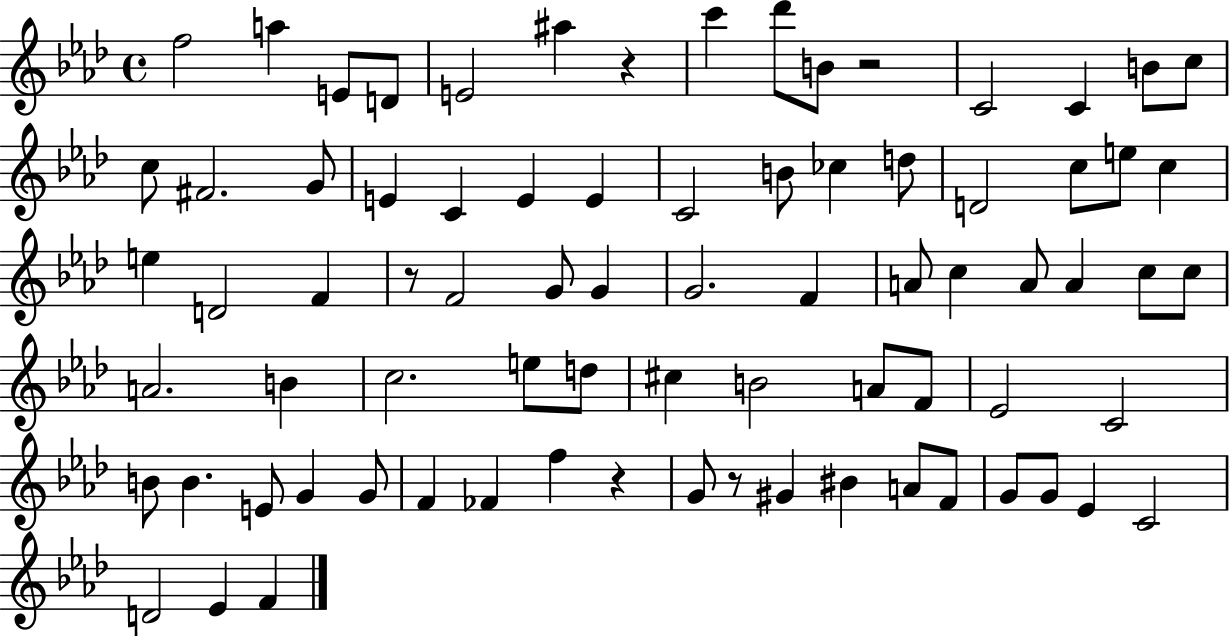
F5/h A5/q E4/e D4/e E4/h A#5/q R/q C6/q Db6/e B4/e R/h C4/h C4/q B4/e C5/e C5/e F#4/h. G4/e E4/q C4/q E4/q E4/q C4/h B4/e Cb5/q D5/e D4/h C5/e E5/e C5/q E5/q D4/h F4/q R/e F4/h G4/e G4/q G4/h. F4/q A4/e C5/q A4/e A4/q C5/e C5/e A4/h. B4/q C5/h. E5/e D5/e C#5/q B4/h A4/e F4/e Eb4/h C4/h B4/e B4/q. E4/e G4/q G4/e F4/q Fb4/q F5/q R/q G4/e R/e G#4/q B#4/q A4/e F4/e G4/e G4/e Eb4/q C4/h D4/h Eb4/q F4/q